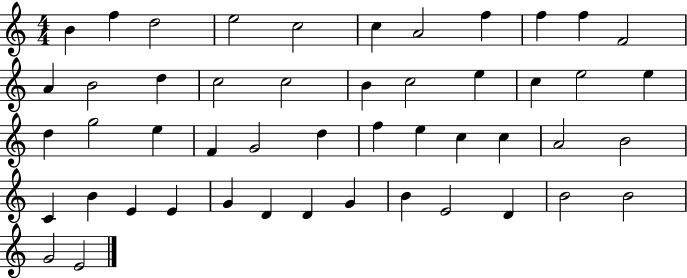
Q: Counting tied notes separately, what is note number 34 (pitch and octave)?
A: B4